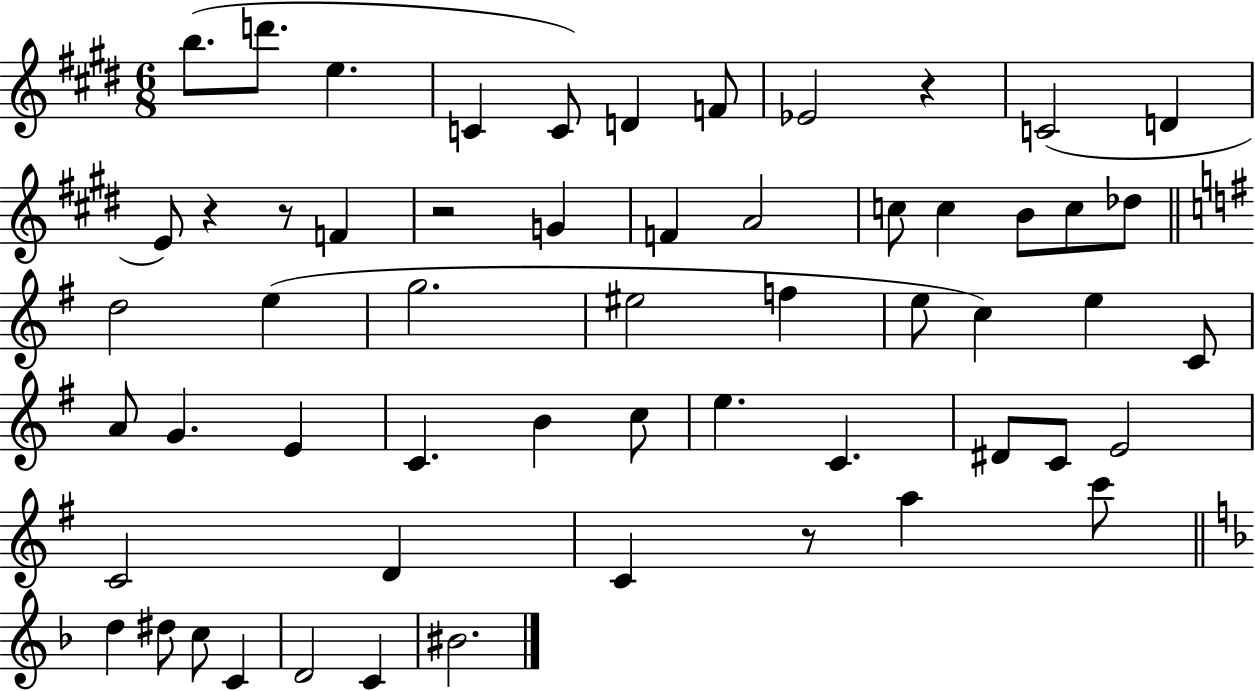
B5/e. D6/e. E5/q. C4/q C4/e D4/q F4/e Eb4/h R/q C4/h D4/q E4/e R/q R/e F4/q R/h G4/q F4/q A4/h C5/e C5/q B4/e C5/e Db5/e D5/h E5/q G5/h. E#5/h F5/q E5/e C5/q E5/q C4/e A4/e G4/q. E4/q C4/q. B4/q C5/e E5/q. C4/q. D#4/e C4/e E4/h C4/h D4/q C4/q R/e A5/q C6/e D5/q D#5/e C5/e C4/q D4/h C4/q B#4/h.